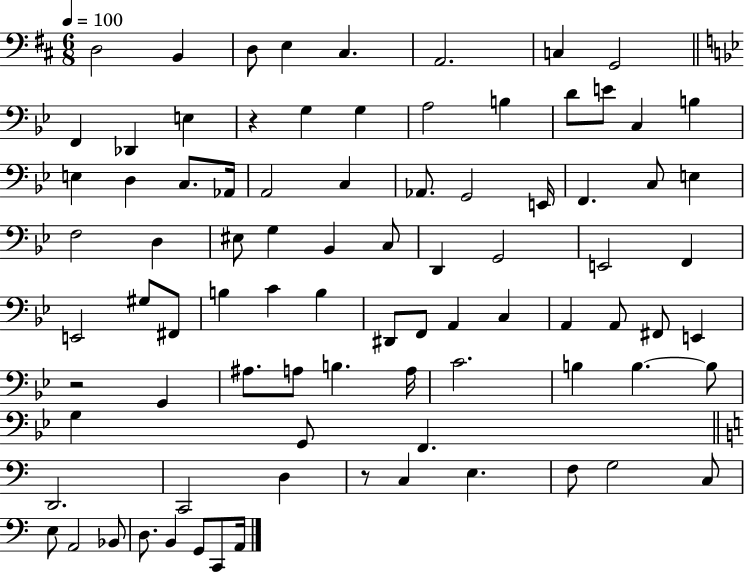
{
  \clef bass
  \numericTimeSignature
  \time 6/8
  \key d \major
  \tempo 4 = 100
  d2 b,4 | d8 e4 cis4. | a,2. | c4 g,2 | \break \bar "||" \break \key g \minor f,4 des,4 e4 | r4 g4 g4 | a2 b4 | d'8 e'8 c4 b4 | \break e4 d4 c8. aes,16 | a,2 c4 | aes,8. g,2 e,16 | f,4. c8 e4 | \break f2 d4 | eis8 g4 bes,4 c8 | d,4 g,2 | e,2 f,4 | \break e,2 gis8 fis,8 | b4 c'4 b4 | dis,8 f,8 a,4 c4 | a,4 a,8 fis,8 e,4 | \break r2 g,4 | ais8. a8 b4. a16 | c'2. | b4 b4.~ b8 | \break g4 g,8 f,4. | \bar "||" \break \key a \minor d,2. | c,2 d4 | r8 c4 e4. | f8 g2 c8 | \break e8 a,2 bes,8 | d8. b,4 g,8 c,8 a,16 | \bar "|."
}